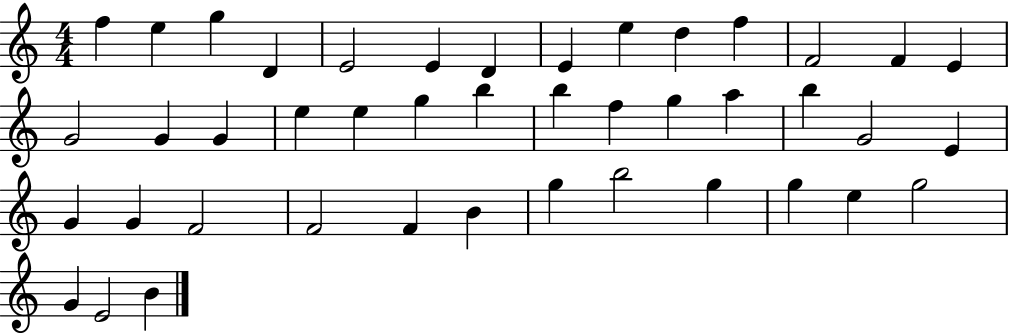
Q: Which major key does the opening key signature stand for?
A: C major